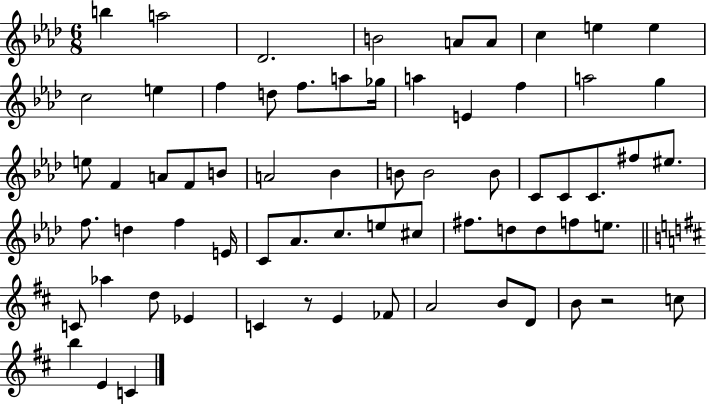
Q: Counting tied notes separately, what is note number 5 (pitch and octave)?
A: A4